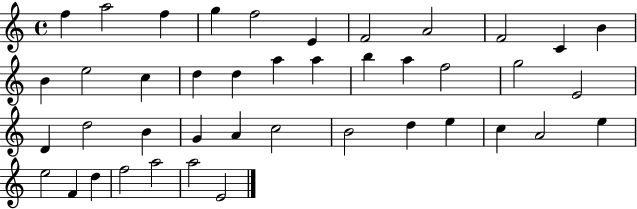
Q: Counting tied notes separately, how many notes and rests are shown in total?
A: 42